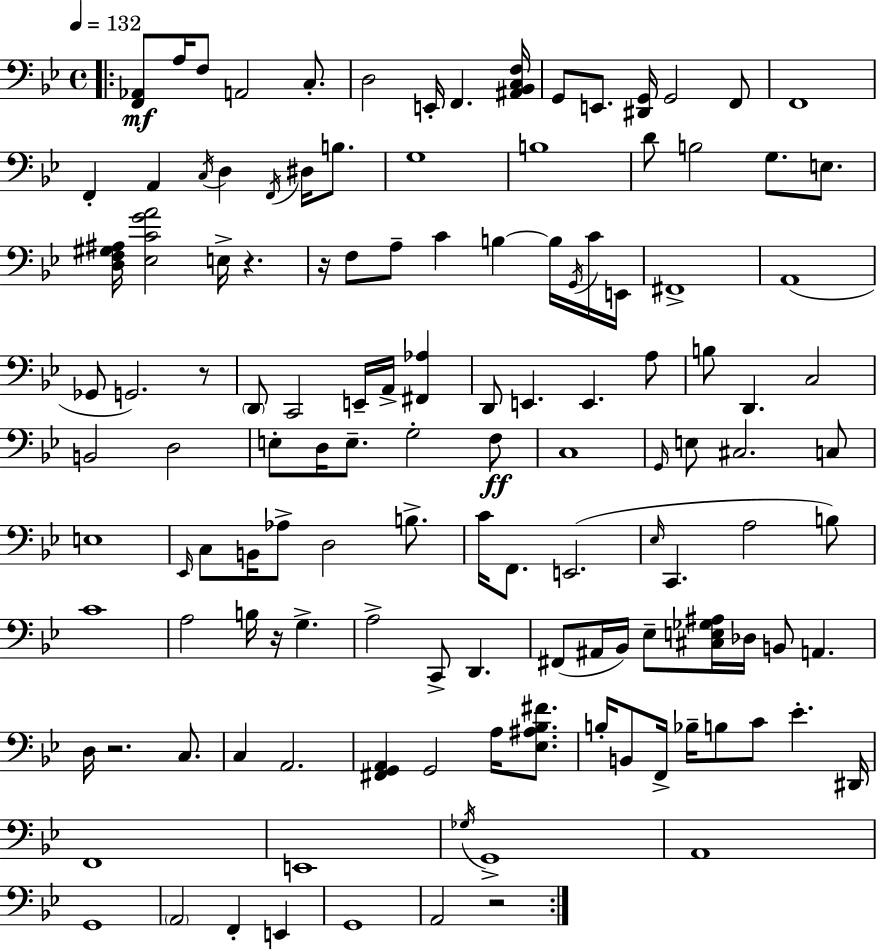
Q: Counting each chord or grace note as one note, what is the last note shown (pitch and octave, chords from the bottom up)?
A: A2